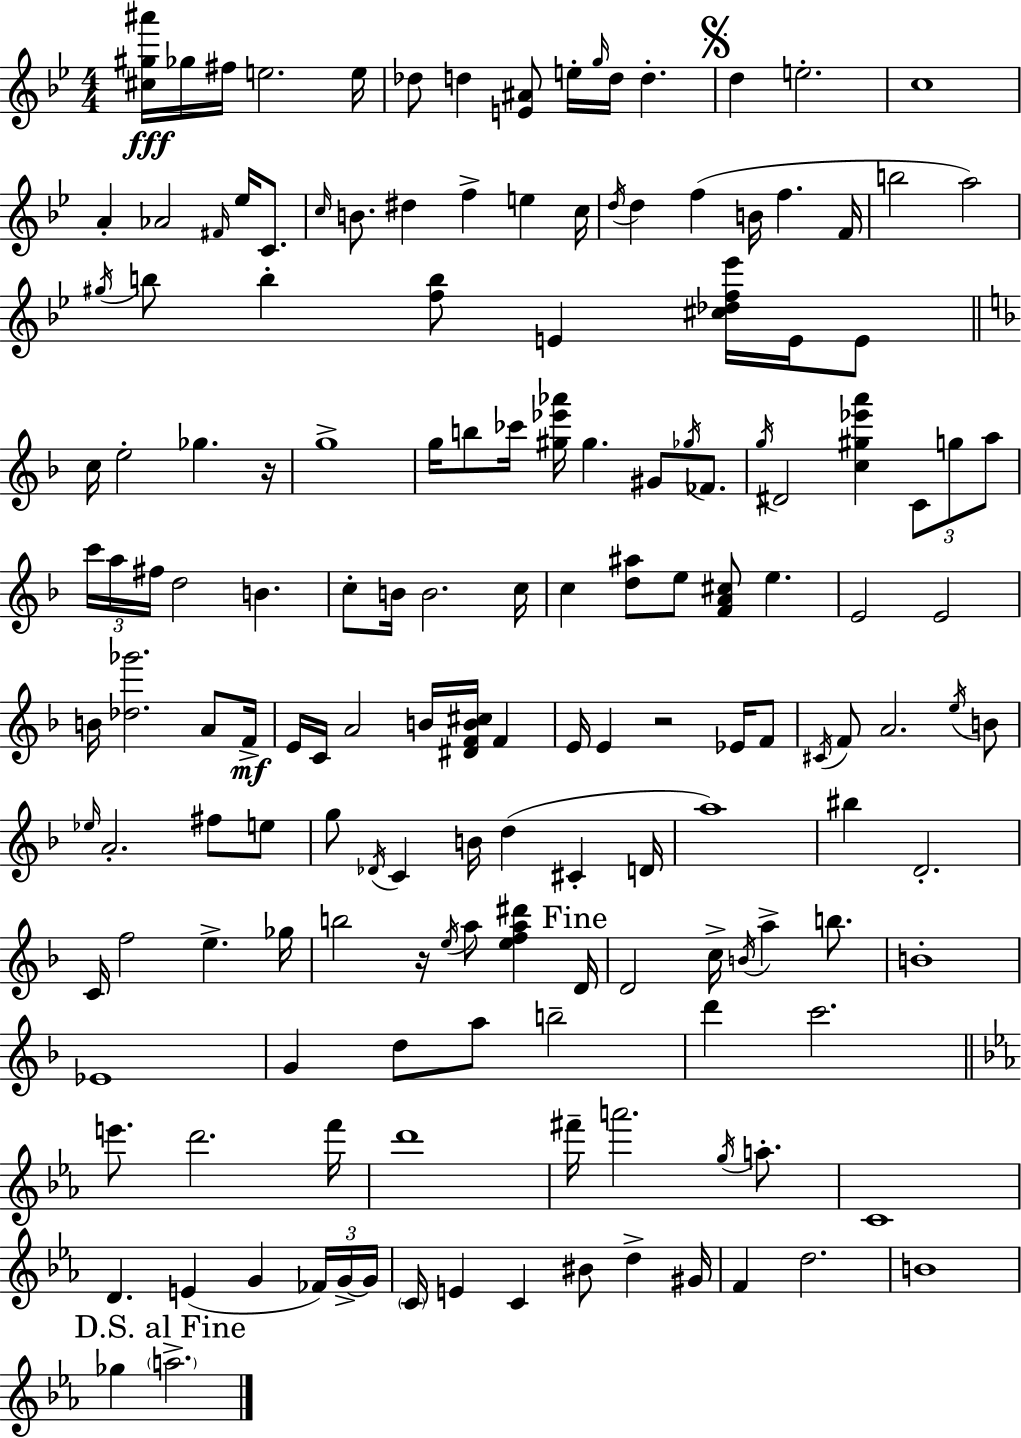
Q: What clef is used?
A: treble